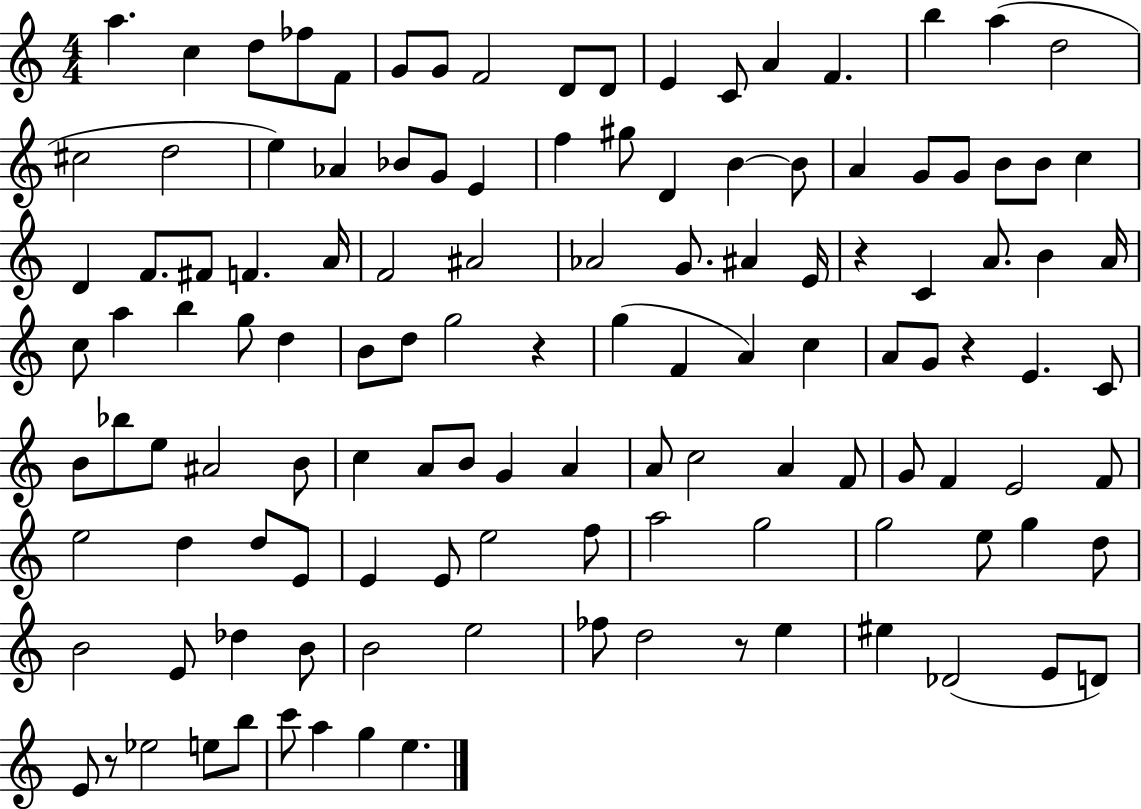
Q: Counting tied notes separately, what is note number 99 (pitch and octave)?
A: B4